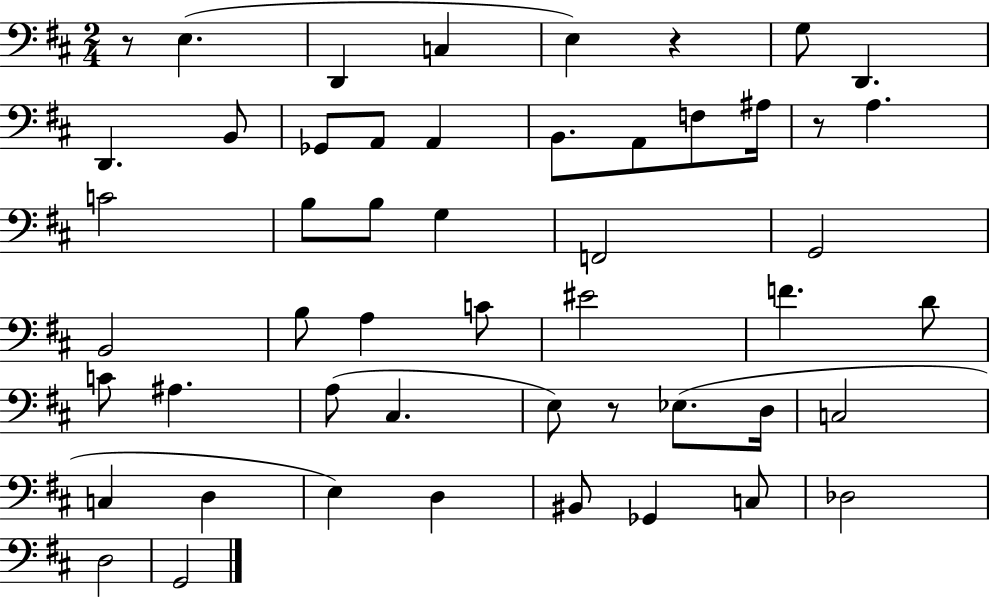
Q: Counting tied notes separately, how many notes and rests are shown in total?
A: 51